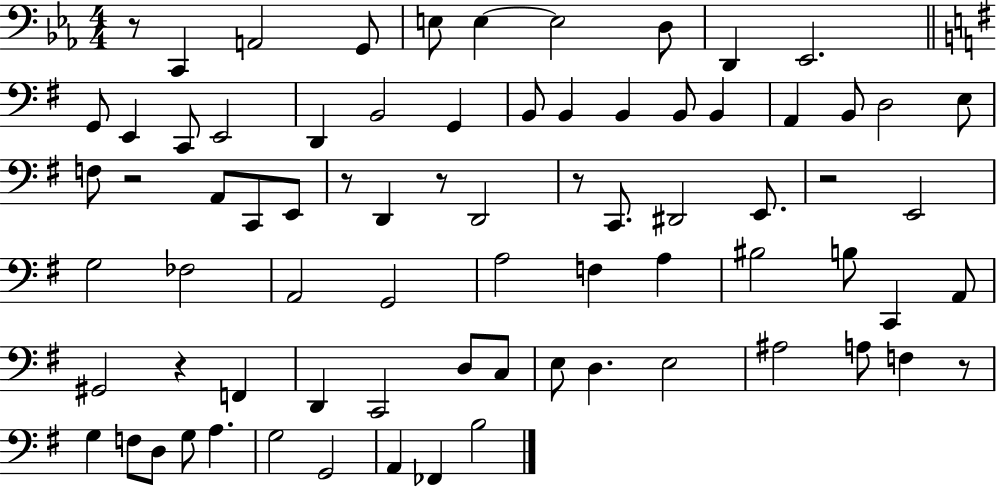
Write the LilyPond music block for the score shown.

{
  \clef bass
  \numericTimeSignature
  \time 4/4
  \key ees \major
  r8 c,4 a,2 g,8 | e8 e4~ e2 d8 | d,4 ees,2. | \bar "||" \break \key g \major g,8 e,4 c,8 e,2 | d,4 b,2 g,4 | b,8 b,4 b,4 b,8 b,4 | a,4 b,8 d2 e8 | \break f8 r2 a,8 c,8 e,8 | r8 d,4 r8 d,2 | r8 c,8. dis,2 e,8. | r2 e,2 | \break g2 fes2 | a,2 g,2 | a2 f4 a4 | bis2 b8 c,4 a,8 | \break gis,2 r4 f,4 | d,4 c,2 d8 c8 | e8 d4. e2 | ais2 a8 f4 r8 | \break g4 f8 d8 g8 a4. | g2 g,2 | a,4 fes,4 b2 | \bar "|."
}